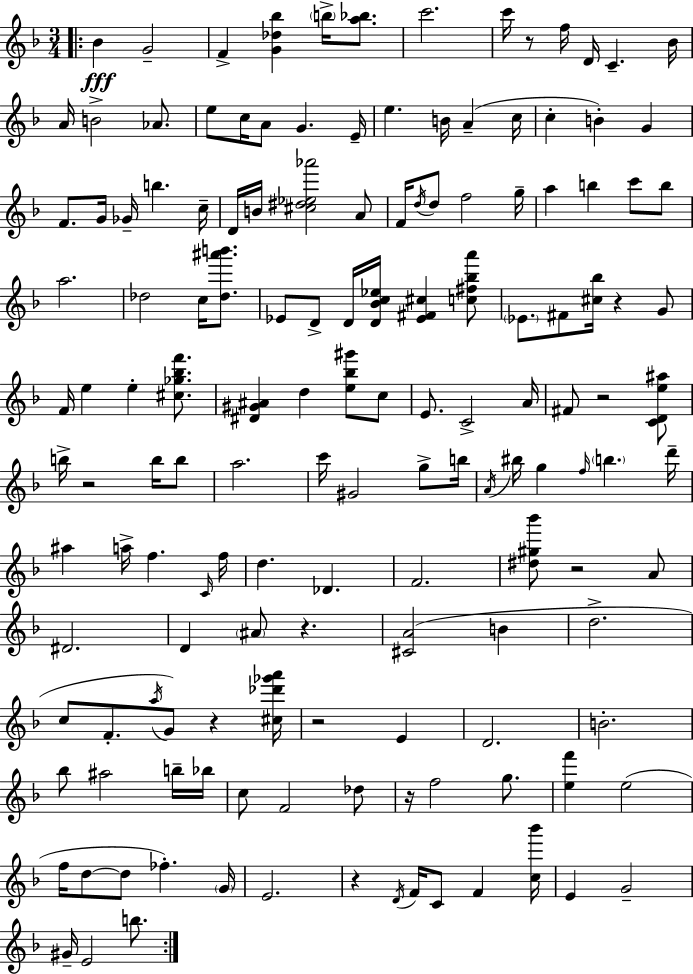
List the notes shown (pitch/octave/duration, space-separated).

Bb4/q G4/h F4/q [G4,Db5,Bb5]/q B5/s [A5,Bb5]/e. C6/h. C6/s R/e F5/s D4/s C4/q. Bb4/s A4/s B4/h Ab4/e. E5/e C5/s A4/e G4/q. E4/s E5/q. B4/s A4/q C5/s C5/q B4/q G4/q F4/e. G4/s Gb4/s B5/q. C5/s D4/s B4/s [C#5,D#5,Eb5,Ab6]/h A4/e F4/s {D5/s} D5/e F5/h G5/s A5/q B5/q C6/e B5/e A5/h. Db5/h C5/s [Db5,A#6,B6]/e. Eb4/e D4/e D4/s [D4,Bb4,C5,Eb5]/s [Eb4,F#4,C#5]/q [C5,F#5,Bb5,A6]/e Eb4/e. F#4/e [C#5,Bb5]/s R/q G4/e F4/s E5/q E5/q [C#5,Gb5,Bb5,F6]/e. [D#4,G#4,A#4]/q D5/q [E5,Bb5,G#6]/e C5/e E4/e. C4/h A4/s F#4/e R/h [C4,D4,E5,A#5]/e B5/s R/h B5/s B5/e A5/h. C6/s G#4/h G5/e B5/s {A4/s} B#5/s G5/q {F5/s} B5/q. D6/s A#5/q A5/s F5/q. {C4/s} F5/s D5/q. Db4/q. F4/h. [D#5,G#5,Bb6]/e R/h A4/e D#4/h. D4/q A#4/e R/q. [C#4,A4]/h B4/q D5/h. C5/e F4/e. {A5/s} G4/e R/q [C#5,Db6,Gb6,A6]/s R/h E4/q D4/h. B4/h. Bb5/e A#5/h B5/s Bb5/s C5/e F4/h Db5/e R/s F5/h G5/e. [E5,F6]/q E5/h F5/s D5/e D5/e Fb5/q. G4/s E4/h. R/q {D4/s} F4/s C4/e F4/q [C5,Bb6]/s E4/q G4/h G#4/s E4/h B5/e.